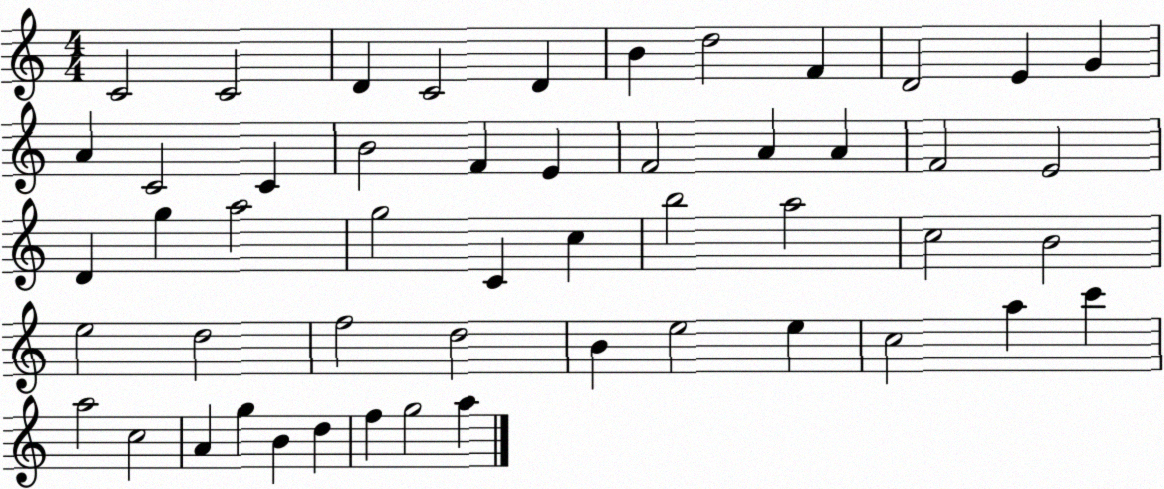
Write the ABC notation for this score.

X:1
T:
M:4/4
L:1/8
K:C
C4 C4 | D2 C4 D2 | B2 d4 F2 | D4 E2 G2 |
A2 C4 C2 | B4 F2 E2 | F4 A2 A2 | F4 E4 |
D2 g2 a4 | g4 C2 c2 | b4 a4 | c4 B4 |
e4 d4 | f4 d4 | B2 e4 e2 | c4 a2 c'2 |
a4 c4 | A2 g2 B2 d2 | f2 g4 a2 |]